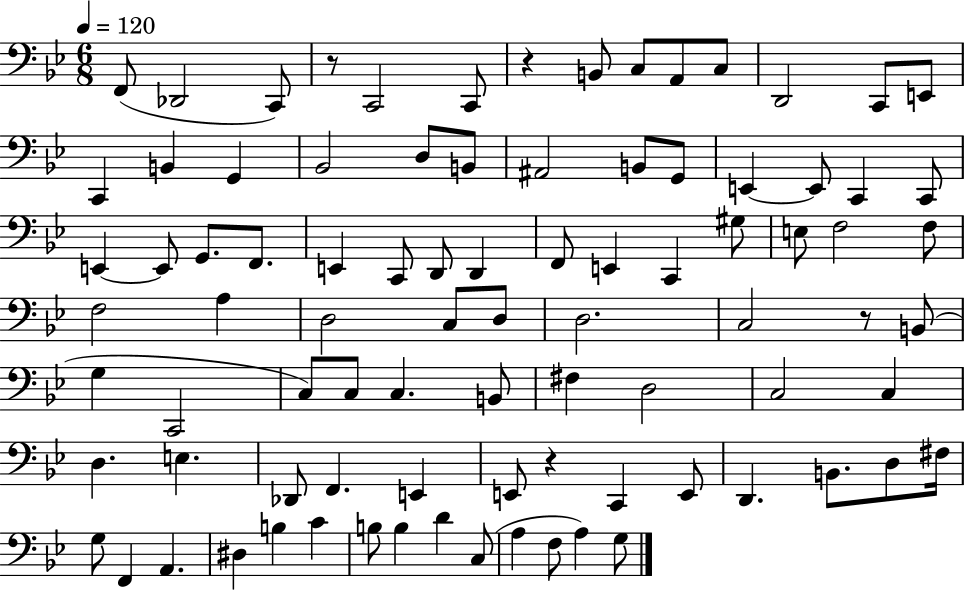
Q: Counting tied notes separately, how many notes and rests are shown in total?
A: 88